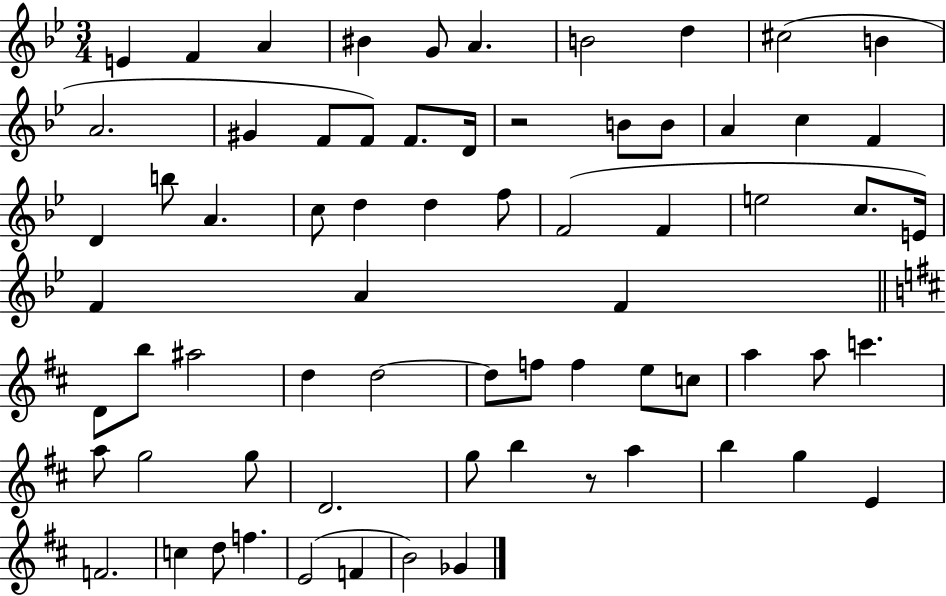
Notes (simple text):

E4/q F4/q A4/q B#4/q G4/e A4/q. B4/h D5/q C#5/h B4/q A4/h. G#4/q F4/e F4/e F4/e. D4/s R/h B4/e B4/e A4/q C5/q F4/q D4/q B5/e A4/q. C5/e D5/q D5/q F5/e F4/h F4/q E5/h C5/e. E4/s F4/q A4/q F4/q D4/e B5/e A#5/h D5/q D5/h D5/e F5/e F5/q E5/e C5/e A5/q A5/e C6/q. A5/e G5/h G5/e D4/h. G5/e B5/q R/e A5/q B5/q G5/q E4/q F4/h. C5/q D5/e F5/q. E4/h F4/q B4/h Gb4/q